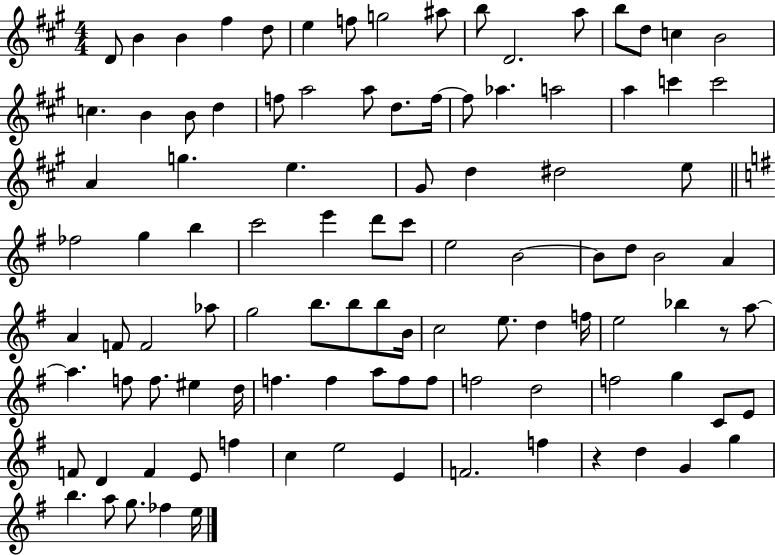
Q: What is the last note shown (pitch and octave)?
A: E5